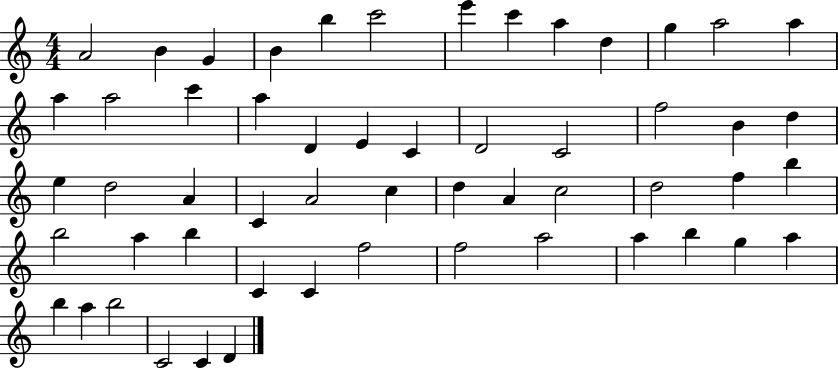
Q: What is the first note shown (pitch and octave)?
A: A4